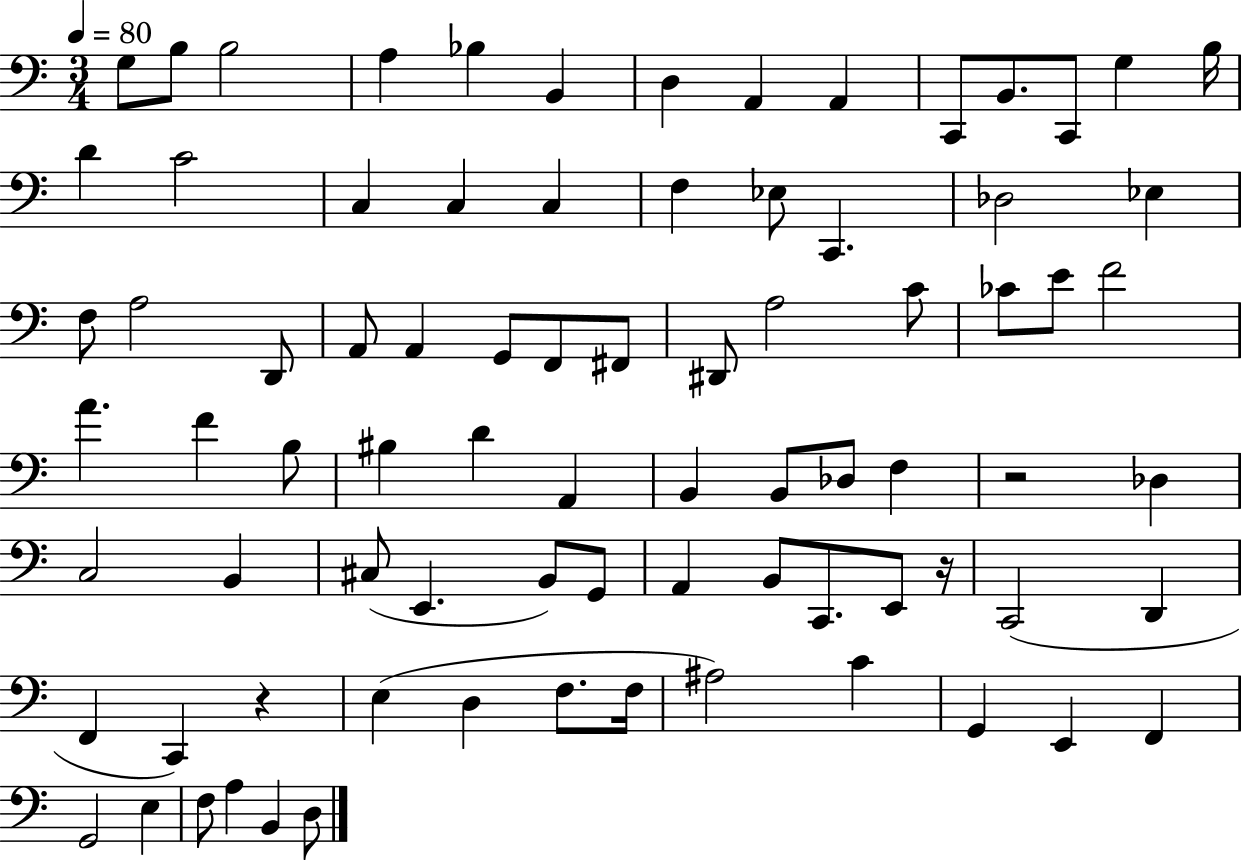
{
  \clef bass
  \numericTimeSignature
  \time 3/4
  \key c \major
  \tempo 4 = 80
  g8 b8 b2 | a4 bes4 b,4 | d4 a,4 a,4 | c,8 b,8. c,8 g4 b16 | \break d'4 c'2 | c4 c4 c4 | f4 ees8 c,4. | des2 ees4 | \break f8 a2 d,8 | a,8 a,4 g,8 f,8 fis,8 | dis,8 a2 c'8 | ces'8 e'8 f'2 | \break a'4. f'4 b8 | bis4 d'4 a,4 | b,4 b,8 des8 f4 | r2 des4 | \break c2 b,4 | cis8( e,4. b,8) g,8 | a,4 b,8 c,8. e,8 r16 | c,2( d,4 | \break f,4 c,4) r4 | e4( d4 f8. f16 | ais2) c'4 | g,4 e,4 f,4 | \break g,2 e4 | f8 a4 b,4 d8 | \bar "|."
}